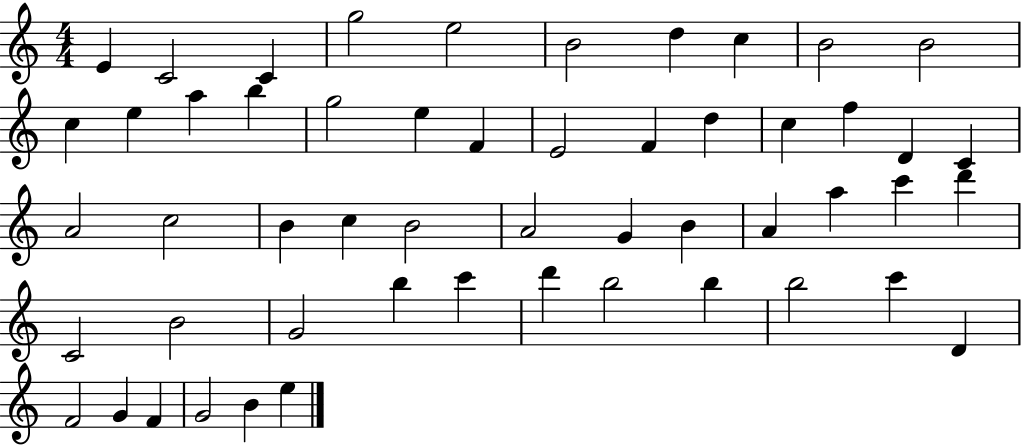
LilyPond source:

{
  \clef treble
  \numericTimeSignature
  \time 4/4
  \key c \major
  e'4 c'2 c'4 | g''2 e''2 | b'2 d''4 c''4 | b'2 b'2 | \break c''4 e''4 a''4 b''4 | g''2 e''4 f'4 | e'2 f'4 d''4 | c''4 f''4 d'4 c'4 | \break a'2 c''2 | b'4 c''4 b'2 | a'2 g'4 b'4 | a'4 a''4 c'''4 d'''4 | \break c'2 b'2 | g'2 b''4 c'''4 | d'''4 b''2 b''4 | b''2 c'''4 d'4 | \break f'2 g'4 f'4 | g'2 b'4 e''4 | \bar "|."
}